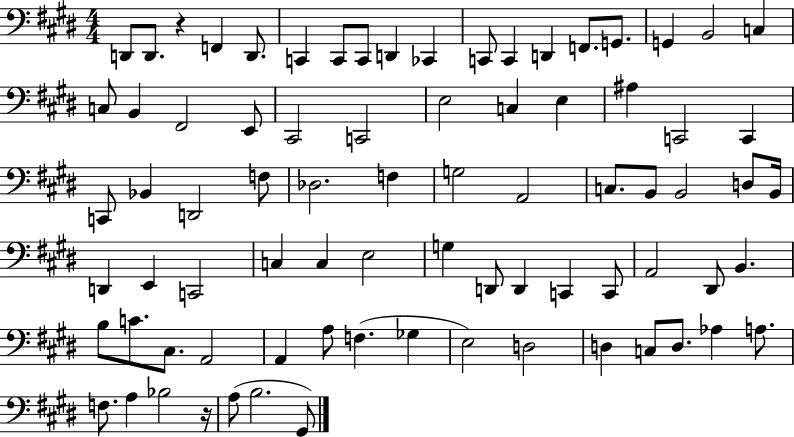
{
  \clef bass
  \numericTimeSignature
  \time 4/4
  \key e \major
  d,8 d,8. r4 f,4 d,8. | c,4 c,8 c,8 d,4 ces,4 | c,8 c,4 d,4 f,8. g,8. | g,4 b,2 c4 | \break c8 b,4 fis,2 e,8 | cis,2 c,2 | e2 c4 e4 | ais4 c,2 c,4 | \break c,8 bes,4 d,2 f8 | des2. f4 | g2 a,2 | c8. b,8 b,2 d8 b,16 | \break d,4 e,4 c,2 | c4 c4 e2 | g4 d,8 d,4 c,4 c,8 | a,2 dis,8 b,4. | \break b8 c'8. cis8. a,2 | a,4 a8 f4.( ges4 | e2) d2 | d4 c8 d8. aes4 a8. | \break f8. a4 bes2 r16 | a8( b2. gis,8) | \bar "|."
}